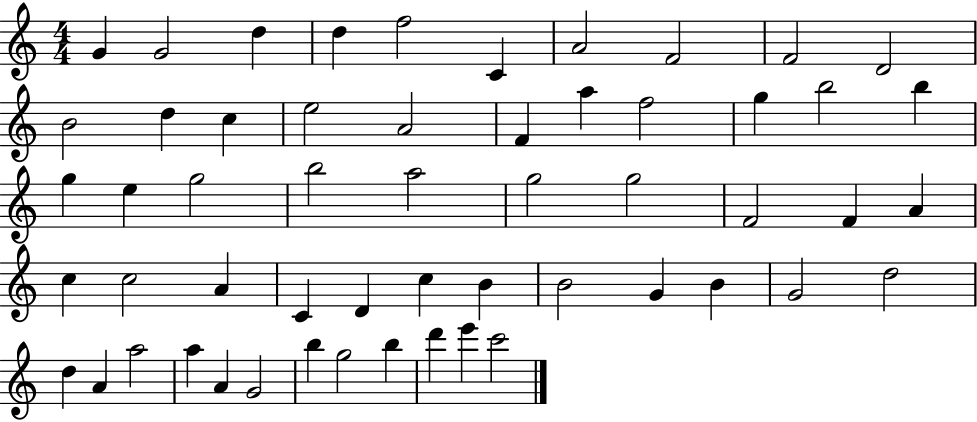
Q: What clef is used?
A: treble